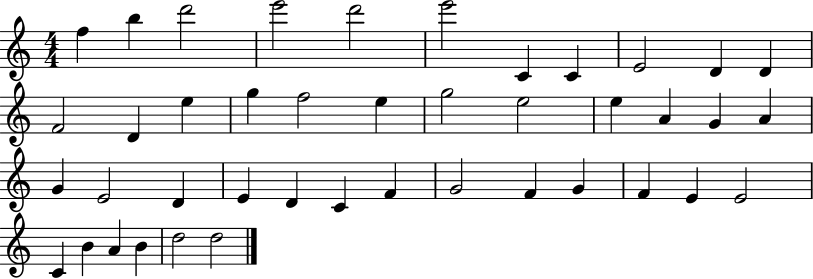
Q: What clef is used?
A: treble